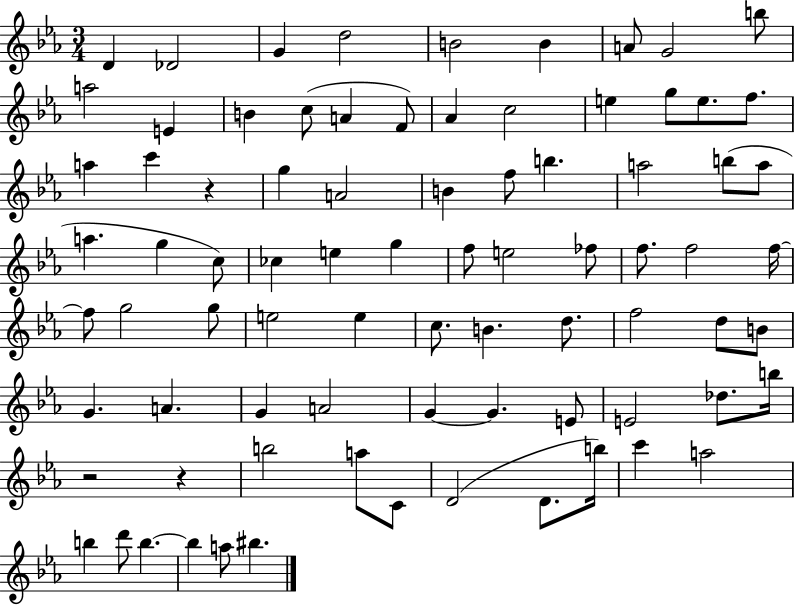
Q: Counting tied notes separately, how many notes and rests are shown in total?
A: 81